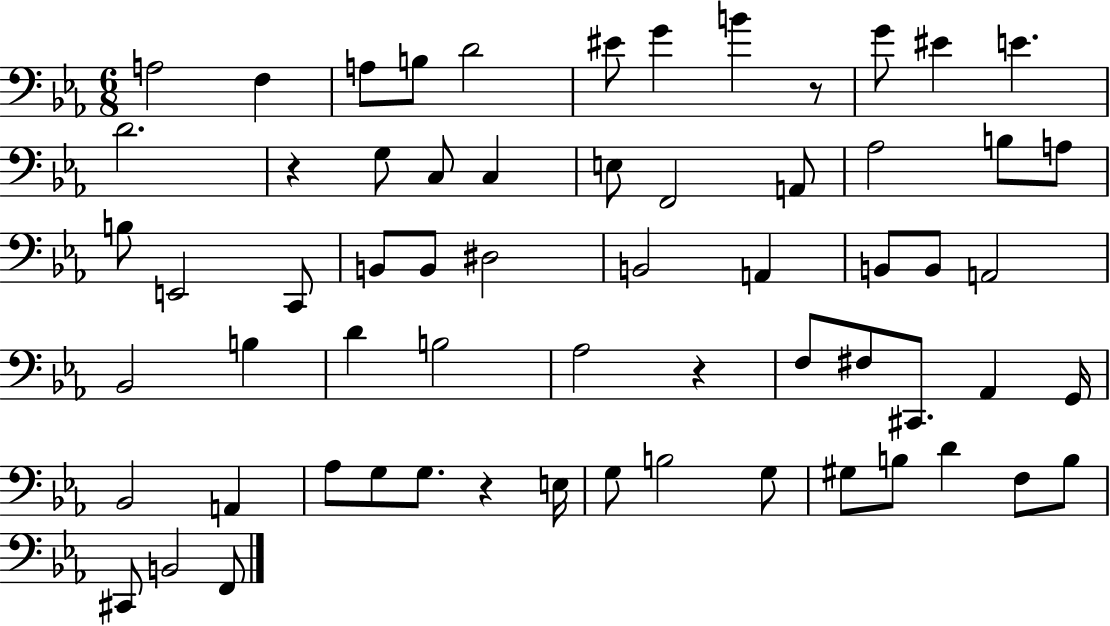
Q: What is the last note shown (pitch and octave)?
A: F2